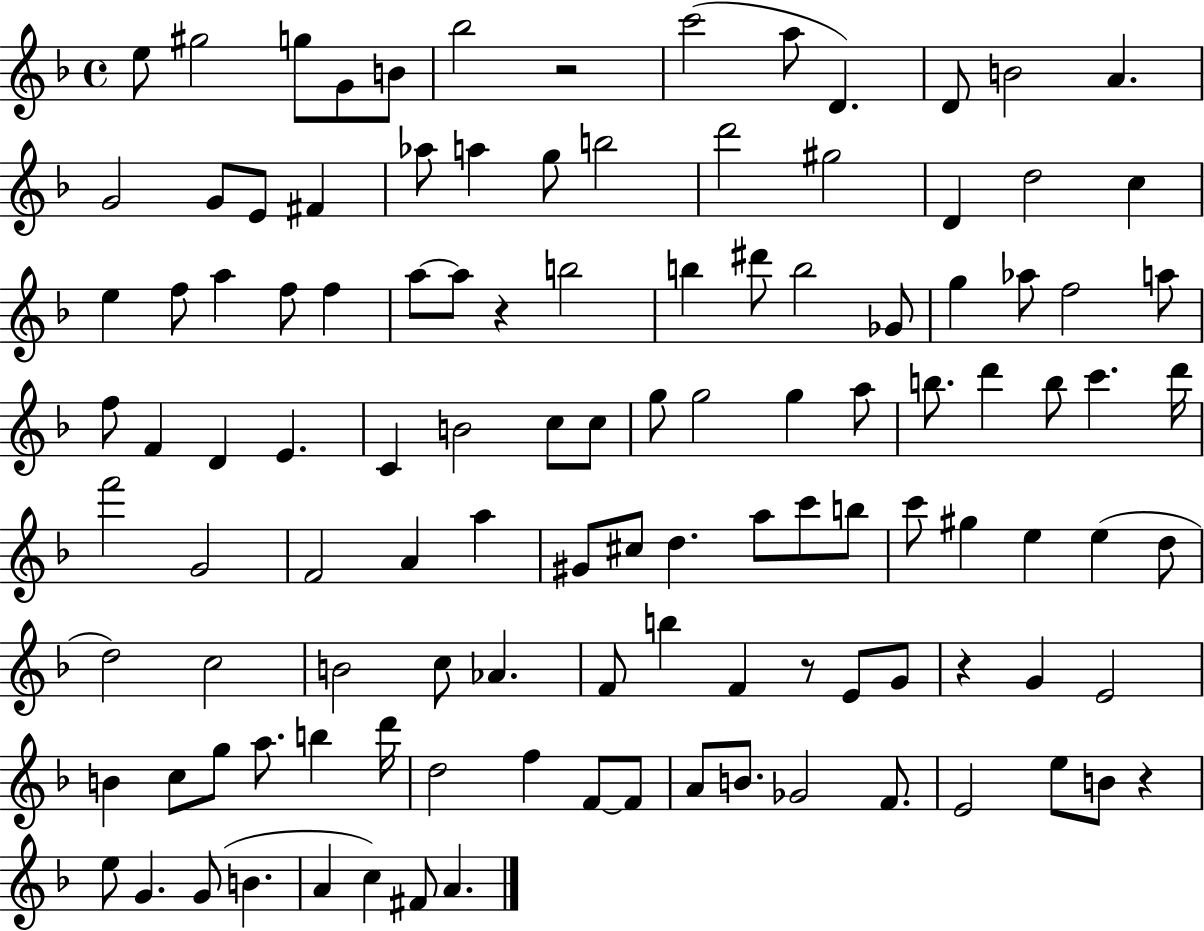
{
  \clef treble
  \time 4/4
  \defaultTimeSignature
  \key f \major
  e''8 gis''2 g''8 g'8 b'8 | bes''2 r2 | c'''2( a''8 d'4.) | d'8 b'2 a'4. | \break g'2 g'8 e'8 fis'4 | aes''8 a''4 g''8 b''2 | d'''2 gis''2 | d'4 d''2 c''4 | \break e''4 f''8 a''4 f''8 f''4 | a''8~ a''8 r4 b''2 | b''4 dis'''8 b''2 ges'8 | g''4 aes''8 f''2 a''8 | \break f''8 f'4 d'4 e'4. | c'4 b'2 c''8 c''8 | g''8 g''2 g''4 a''8 | b''8. d'''4 b''8 c'''4. d'''16 | \break f'''2 g'2 | f'2 a'4 a''4 | gis'8 cis''8 d''4. a''8 c'''8 b''8 | c'''8 gis''4 e''4 e''4( d''8 | \break d''2) c''2 | b'2 c''8 aes'4. | f'8 b''4 f'4 r8 e'8 g'8 | r4 g'4 e'2 | \break b'4 c''8 g''8 a''8. b''4 d'''16 | d''2 f''4 f'8~ f'8 | a'8 b'8. ges'2 f'8. | e'2 e''8 b'8 r4 | \break e''8 g'4. g'8( b'4. | a'4 c''4) fis'8 a'4. | \bar "|."
}